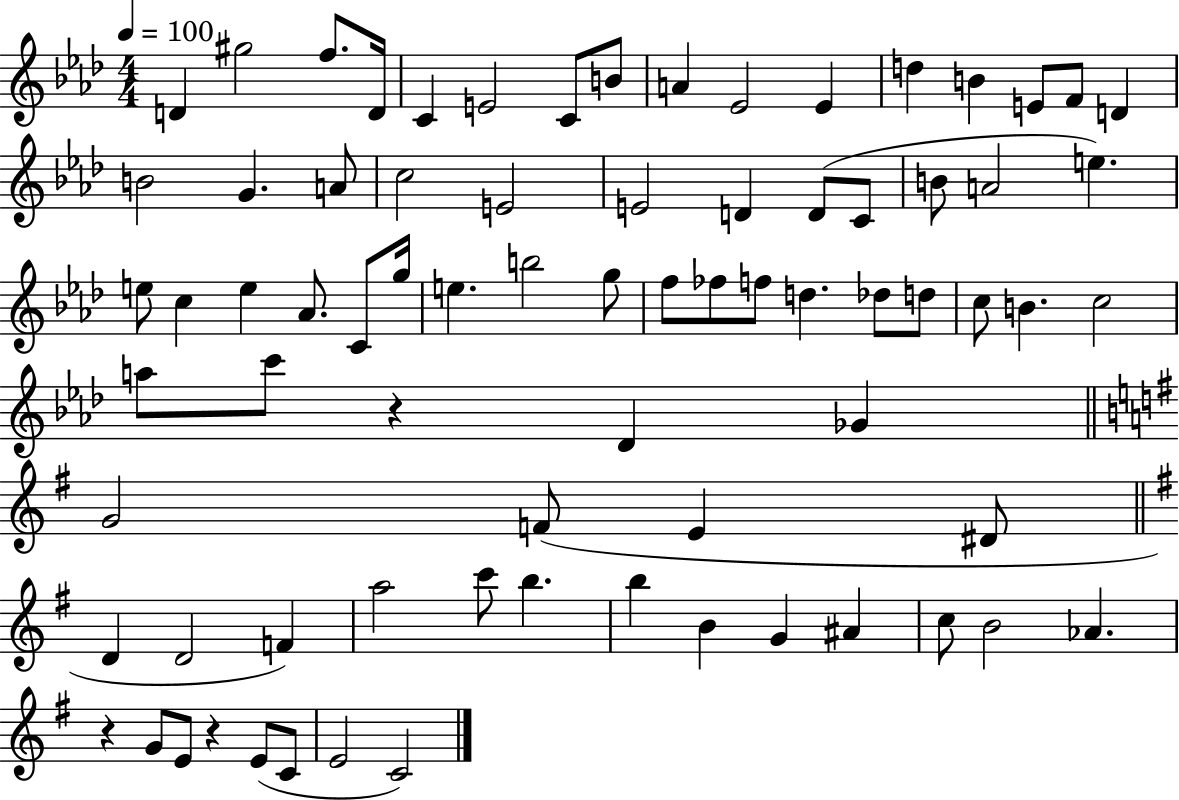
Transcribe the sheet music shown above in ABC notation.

X:1
T:
M:4/4
L:1/8
Q:1/4=100
K:Ab
=D2 ^g4 f3/2 =D/2 | C2 =E4 C =B | =A2 E4 E2 | =d2 =B2 =E F =D2 |
=B4 G3 =A | c4 =E4 | =E4 =D2 (=D C | =B =A4 =e3) |
=e c2 =e2 A3/2 C g/2 | =e3 =b4 g | f _f =f =d3 _d =d | c =B3 c4 |
=a c' z2 D2 _G2 ||
K:G
G4 (=F E2 ^D ||
K:G
D2 D4 =F2) | a4 c' b3 | b2 B2 G2 ^A2 | c B4 _A3 |
z2 G E z2 (E C | E4 C4) |]